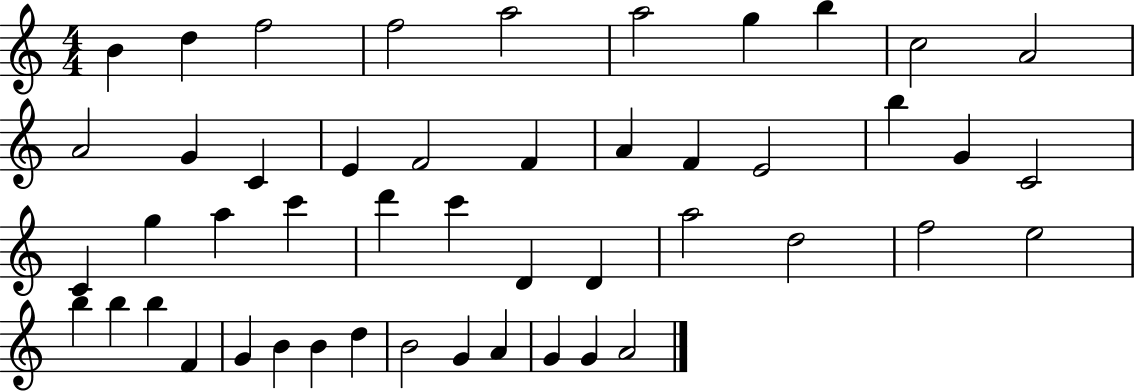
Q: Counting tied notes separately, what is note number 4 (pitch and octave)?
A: F5